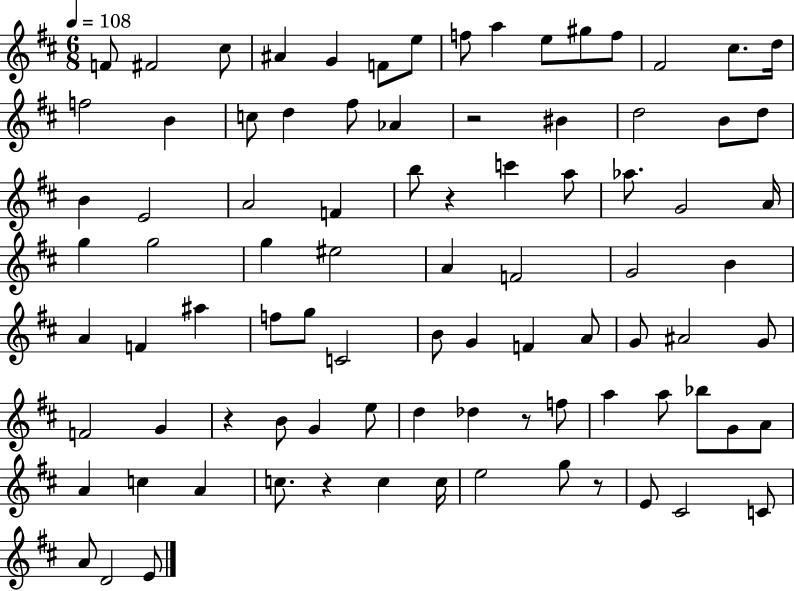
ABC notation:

X:1
T:
M:6/8
L:1/8
Q:1/4=108
K:D
=F ^F4 c | ^A2 G2 =F e | =f a2 e ^g =f | F4 c3/2 d/2 |
=f4 B2 | =c d2 f _A2 | z4 ^B2 | d4 B d |
B2 E4 | A4 =F2 | b z2 =c'2 a | _a3/2 G4 =A/2 |
g2 g4 | g2 ^e4 | A2 =F4 | G4 B2 |
A2 =F2 ^a2 | =f g =C4 | B G2 =F2 A | G ^A4 G |
=F4 G2 | z2 B G2 e | d2 _d2 z =f | a2 a _b G A |
A2 =c2 A2 | =c3/2 z2 =c2 =c/2 | e4 g z | E C4 =C |
A D4 E |]